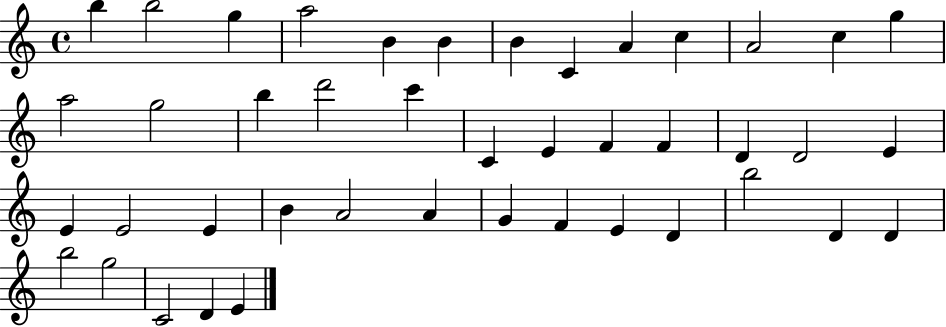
{
  \clef treble
  \time 4/4
  \defaultTimeSignature
  \key c \major
  b''4 b''2 g''4 | a''2 b'4 b'4 | b'4 c'4 a'4 c''4 | a'2 c''4 g''4 | \break a''2 g''2 | b''4 d'''2 c'''4 | c'4 e'4 f'4 f'4 | d'4 d'2 e'4 | \break e'4 e'2 e'4 | b'4 a'2 a'4 | g'4 f'4 e'4 d'4 | b''2 d'4 d'4 | \break b''2 g''2 | c'2 d'4 e'4 | \bar "|."
}